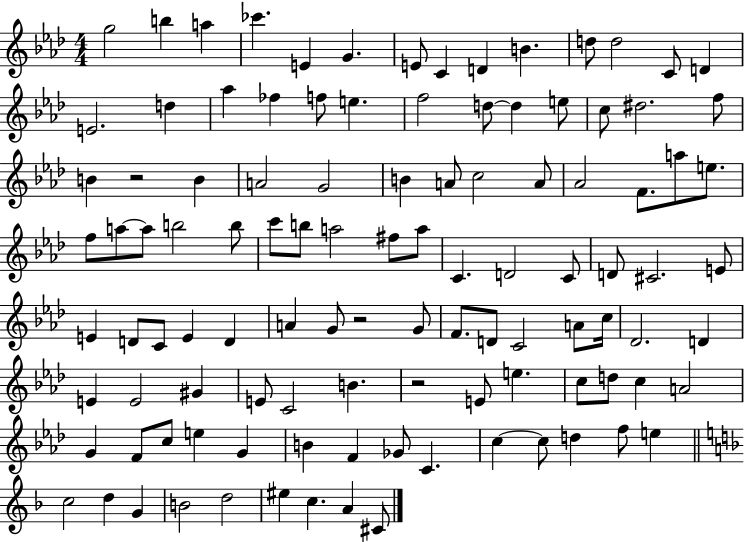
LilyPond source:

{
  \clef treble
  \numericTimeSignature
  \time 4/4
  \key aes \major
  g''2 b''4 a''4 | ces'''4. e'4 g'4. | e'8 c'4 d'4 b'4. | d''8 d''2 c'8 d'4 | \break e'2. d''4 | aes''4 fes''4 f''8 e''4. | f''2 d''8~ d''4 e''8 | c''8 dis''2. f''8 | \break b'4 r2 b'4 | a'2 g'2 | b'4 a'8 c''2 a'8 | aes'2 f'8. a''8 e''8. | \break f''8 a''8~ a''8 b''2 b''8 | c'''8 b''8 a''2 fis''8 a''8 | c'4. d'2 c'8 | d'8 cis'2. e'8 | \break e'4 d'8 c'8 e'4 d'4 | a'4 g'8 r2 g'8 | f'8. d'8 c'2 a'8 c''16 | des'2. d'4 | \break e'4 e'2 gis'4 | e'8 c'2 b'4. | r2 e'8 e''4. | c''8 d''8 c''4 a'2 | \break g'4 f'8 c''8 e''4 g'4 | b'4 f'4 ges'8 c'4. | c''4~ c''8 d''4 f''8 e''4 | \bar "||" \break \key f \major c''2 d''4 g'4 | b'2 d''2 | eis''4 c''4. a'4 cis'8 | \bar "|."
}